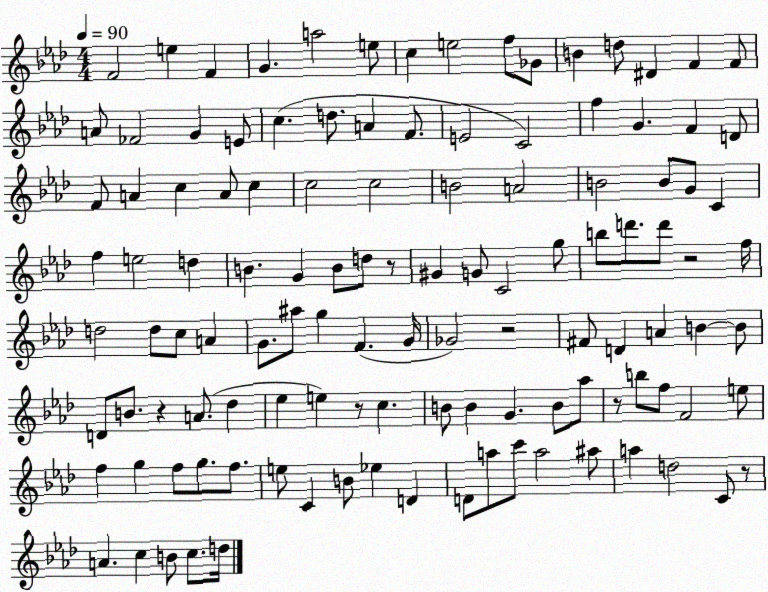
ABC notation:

X:1
T:
M:4/4
L:1/8
Q:1/4=90
K:Ab
F4 =e2 F2 | G3 =a4 =e | c2 =e4 f _G | =B2 =d ^D2 F2 F |
=A _F4 G2 =E | (c3 =d3/2 =A2 F3/2 | =E4 C4) | f2 G3 F2 =D |
F =A2 c2 =A c2 | c4 c4 | =B4 =A4 | =B4 =B G C2 |
f2 =e4 =d2 | =B3 G2 =B =d z | ^G2 =G C4 =g | =b =d'3/2 =d' z4 f/2 |
=d4 =d c =A2 | G3/2 ^a g2 (F3 G/2 | _G4) z4 | ^F =D2 =A2 =B2- =B |
=D =B3/2 z2 (=A3/2 _d2 | e2 =e2) z c3 | =B =B2 G3 =B a | z =b f F4 =e |
f2 g2 f g3/2 f3/2 | =e C2 =B _e2 =D2 | =D =a c' =a4 ^a | =a2 =d4 C z |
=A3 c2 =B c3/2 =d/2 |]